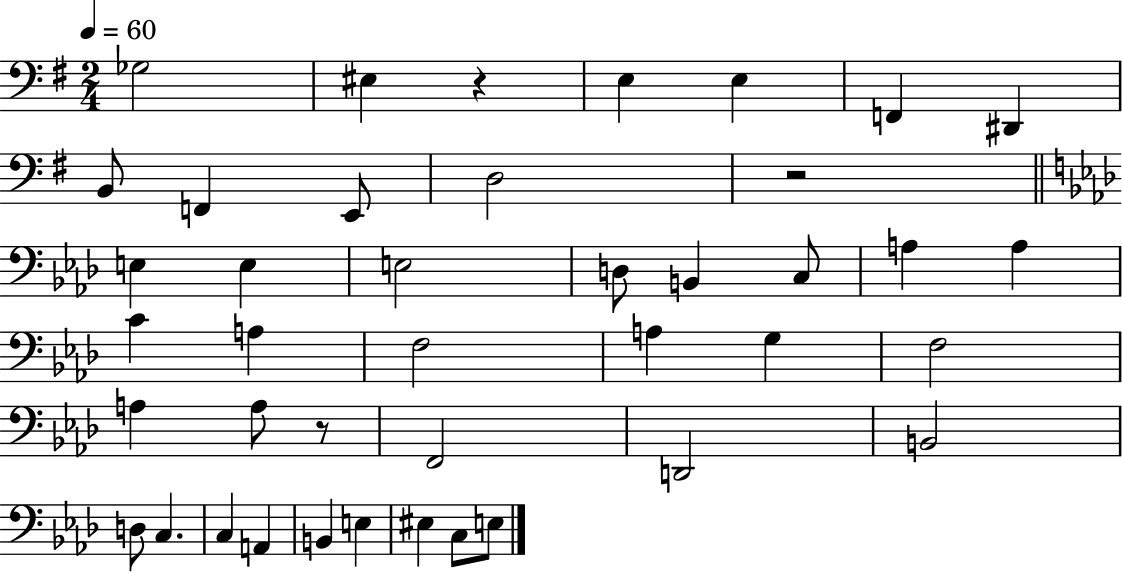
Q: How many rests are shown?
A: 3